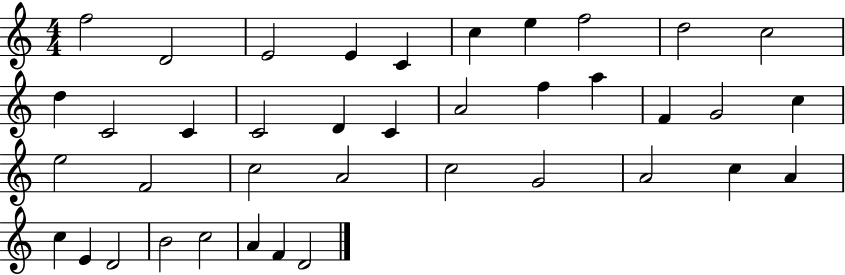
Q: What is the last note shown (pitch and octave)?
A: D4